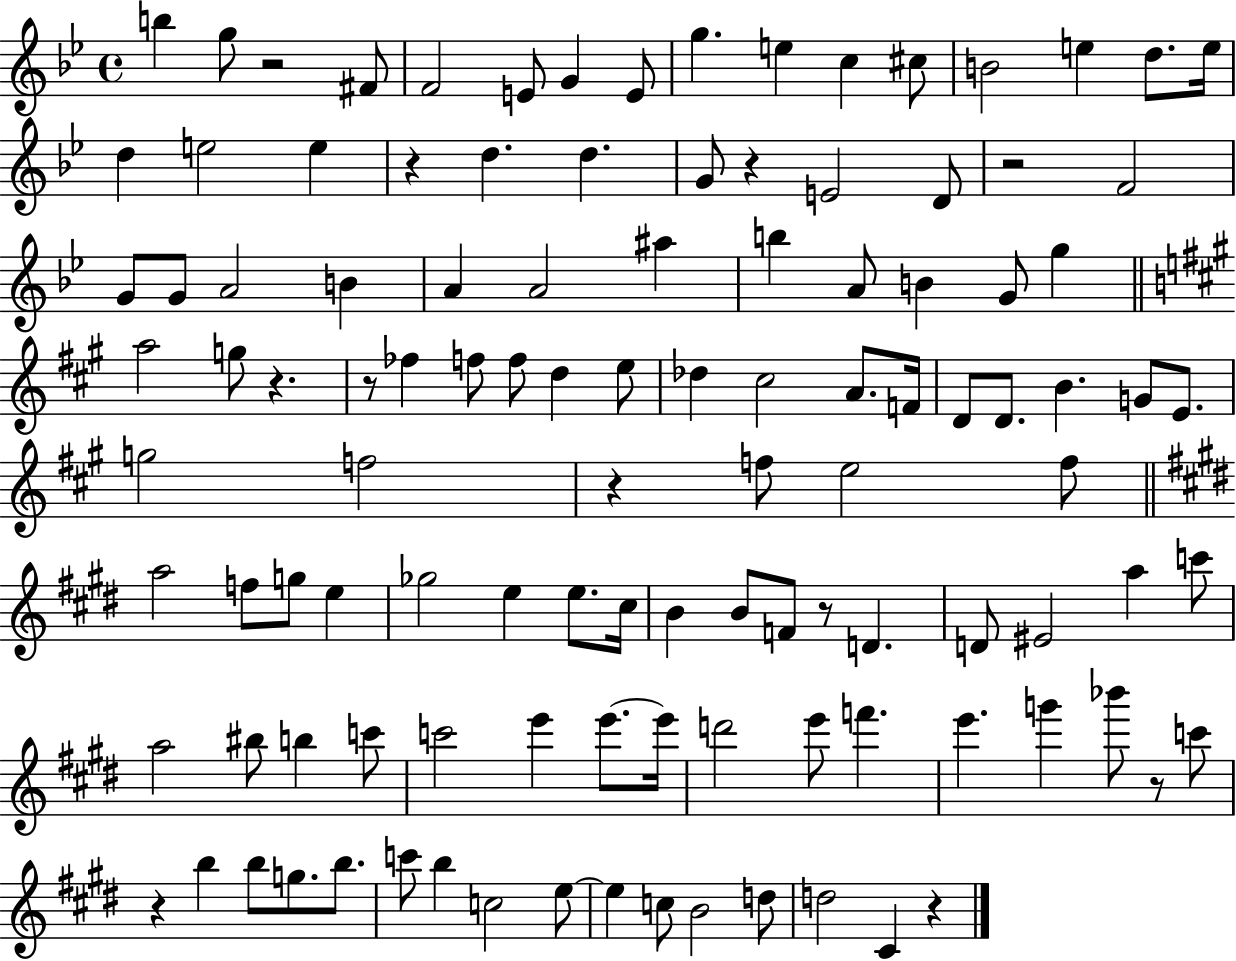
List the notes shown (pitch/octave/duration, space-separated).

B5/q G5/e R/h F#4/e F4/h E4/e G4/q E4/e G5/q. E5/q C5/q C#5/e B4/h E5/q D5/e. E5/s D5/q E5/h E5/q R/q D5/q. D5/q. G4/e R/q E4/h D4/e R/h F4/h G4/e G4/e A4/h B4/q A4/q A4/h A#5/q B5/q A4/e B4/q G4/e G5/q A5/h G5/e R/q. R/e Fb5/q F5/e F5/e D5/q E5/e Db5/q C#5/h A4/e. F4/s D4/e D4/e. B4/q. G4/e E4/e. G5/h F5/h R/q F5/e E5/h F5/e A5/h F5/e G5/e E5/q Gb5/h E5/q E5/e. C#5/s B4/q B4/e F4/e R/e D4/q. D4/e E#4/h A5/q C6/e A5/h B#5/e B5/q C6/e C6/h E6/q E6/e. E6/s D6/h E6/e F6/q. E6/q. G6/q Bb6/e R/e C6/e R/q B5/q B5/e G5/e. B5/e. C6/e B5/q C5/h E5/e E5/q C5/e B4/h D5/e D5/h C#4/q R/q